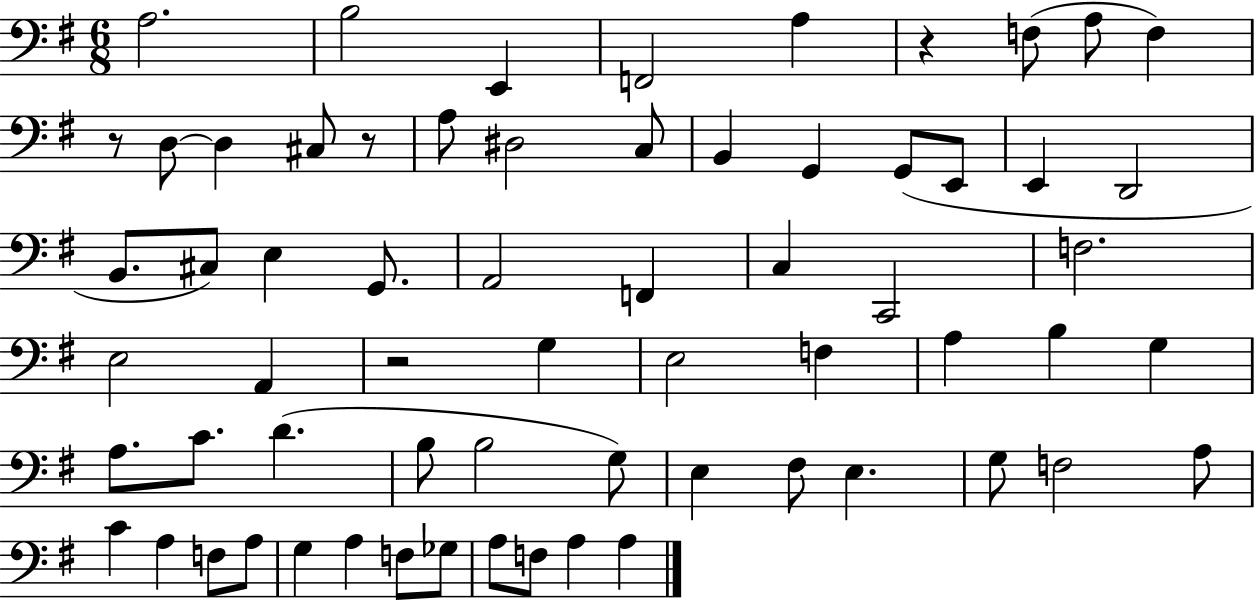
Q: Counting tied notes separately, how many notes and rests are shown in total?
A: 65